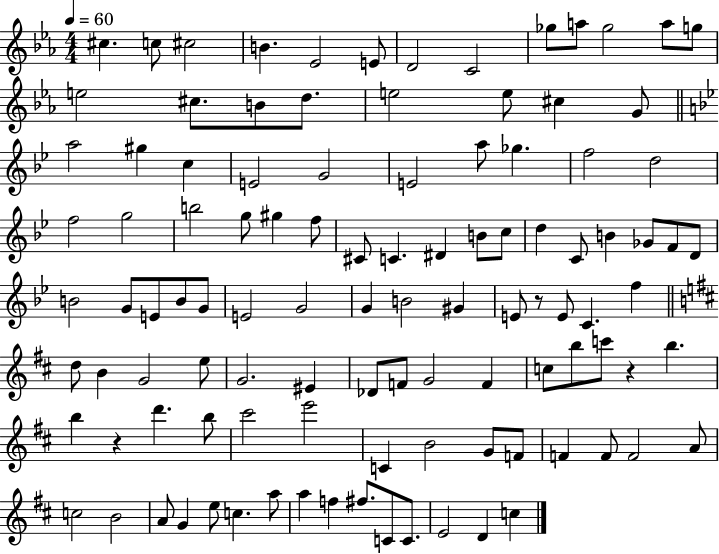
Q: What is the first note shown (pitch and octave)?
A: C#5